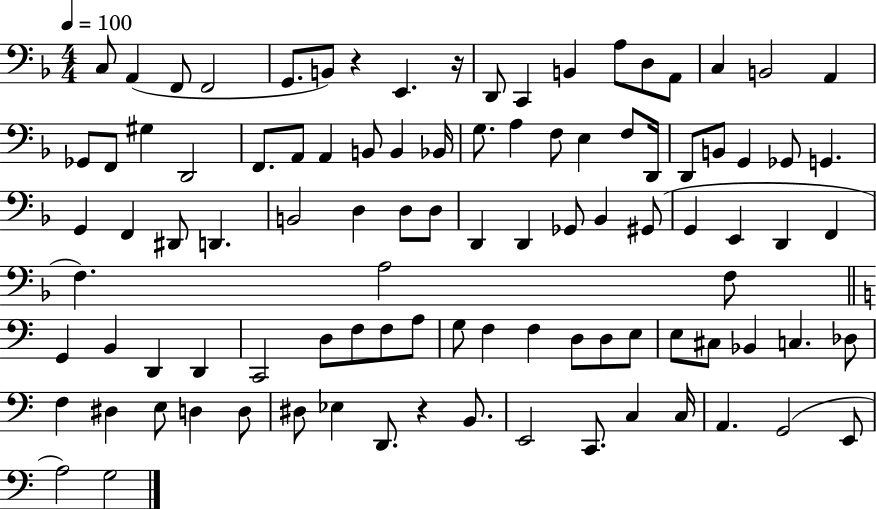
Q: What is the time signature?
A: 4/4